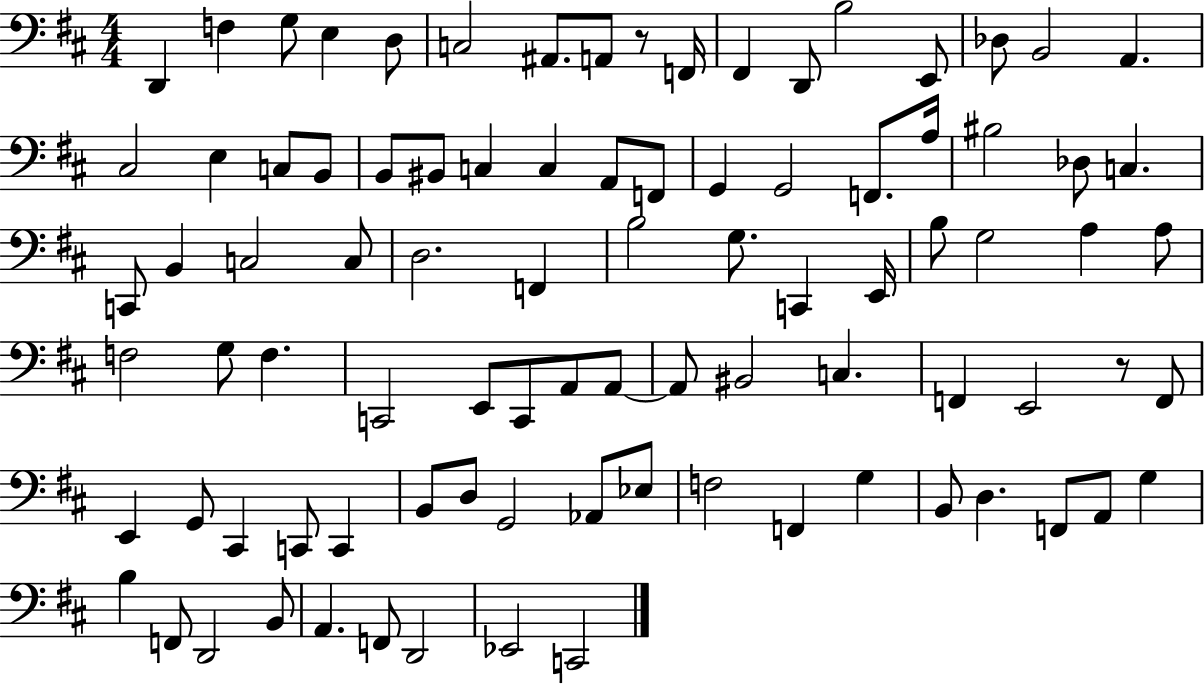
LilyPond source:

{
  \clef bass
  \numericTimeSignature
  \time 4/4
  \key d \major
  d,4 f4 g8 e4 d8 | c2 ais,8. a,8 r8 f,16 | fis,4 d,8 b2 e,8 | des8 b,2 a,4. | \break cis2 e4 c8 b,8 | b,8 bis,8 c4 c4 a,8 f,8 | g,4 g,2 f,8. a16 | bis2 des8 c4. | \break c,8 b,4 c2 c8 | d2. f,4 | b2 g8. c,4 e,16 | b8 g2 a4 a8 | \break f2 g8 f4. | c,2 e,8 c,8 a,8 a,8~ | a,8 bis,2 c4. | f,4 e,2 r8 f,8 | \break e,4 g,8 cis,4 c,8 c,4 | b,8 d8 g,2 aes,8 ees8 | f2 f,4 g4 | b,8 d4. f,8 a,8 g4 | \break b4 f,8 d,2 b,8 | a,4. f,8 d,2 | ees,2 c,2 | \bar "|."
}